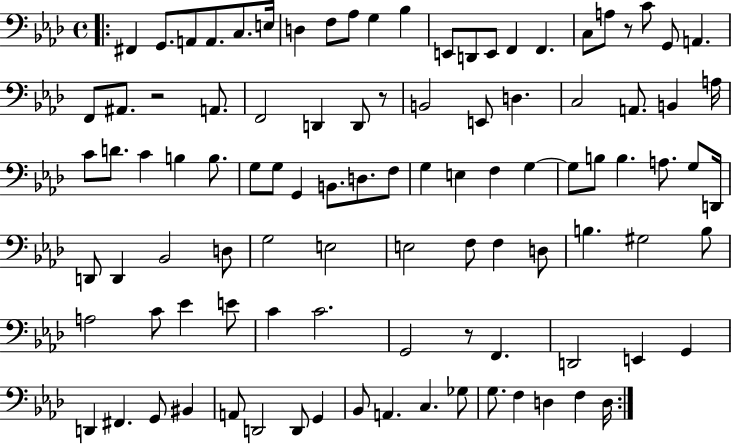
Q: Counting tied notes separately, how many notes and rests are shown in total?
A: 100